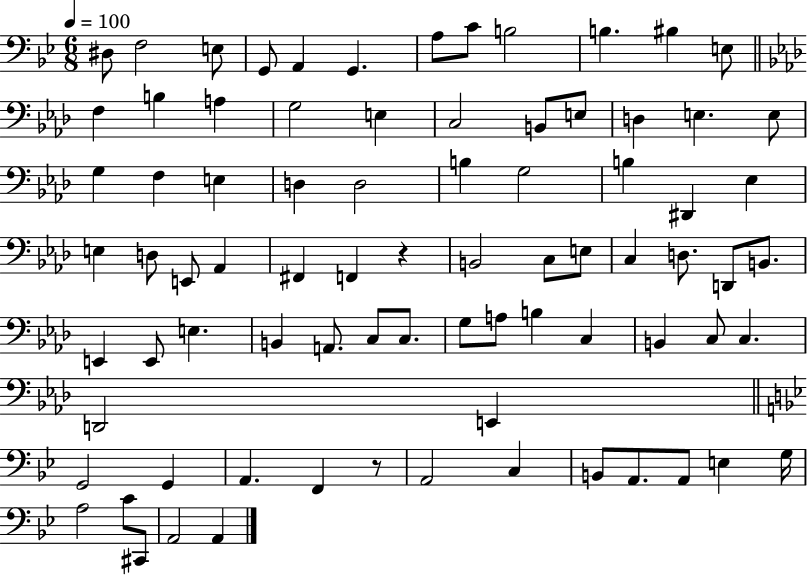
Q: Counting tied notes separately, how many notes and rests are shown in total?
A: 80